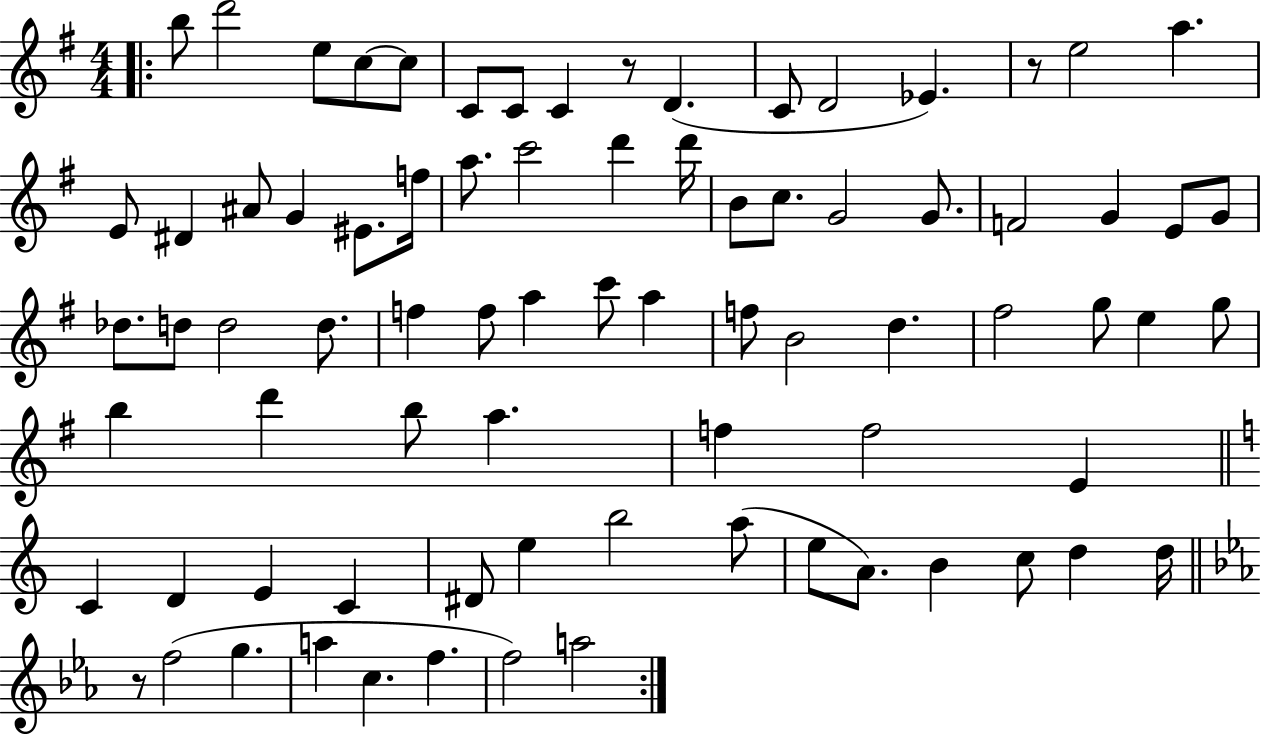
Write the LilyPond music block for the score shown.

{
  \clef treble
  \numericTimeSignature
  \time 4/4
  \key g \major
  \repeat volta 2 { \bar ".|:" b''8 d'''2 e''8 c''8~ c''8 | c'8 c'8 c'4 r8 d'4.( | c'8 d'2 ees'4.) | r8 e''2 a''4. | \break e'8 dis'4 ais'8 g'4 eis'8. f''16 | a''8. c'''2 d'''4 d'''16 | b'8 c''8. g'2 g'8. | f'2 g'4 e'8 g'8 | \break des''8. d''8 d''2 d''8. | f''4 f''8 a''4 c'''8 a''4 | f''8 b'2 d''4. | fis''2 g''8 e''4 g''8 | \break b''4 d'''4 b''8 a''4. | f''4 f''2 e'4 | \bar "||" \break \key c \major c'4 d'4 e'4 c'4 | dis'8 e''4 b''2 a''8( | e''8 a'8.) b'4 c''8 d''4 d''16 | \bar "||" \break \key ees \major r8 f''2( g''4. | a''4 c''4. f''4. | f''2) a''2 | }
}